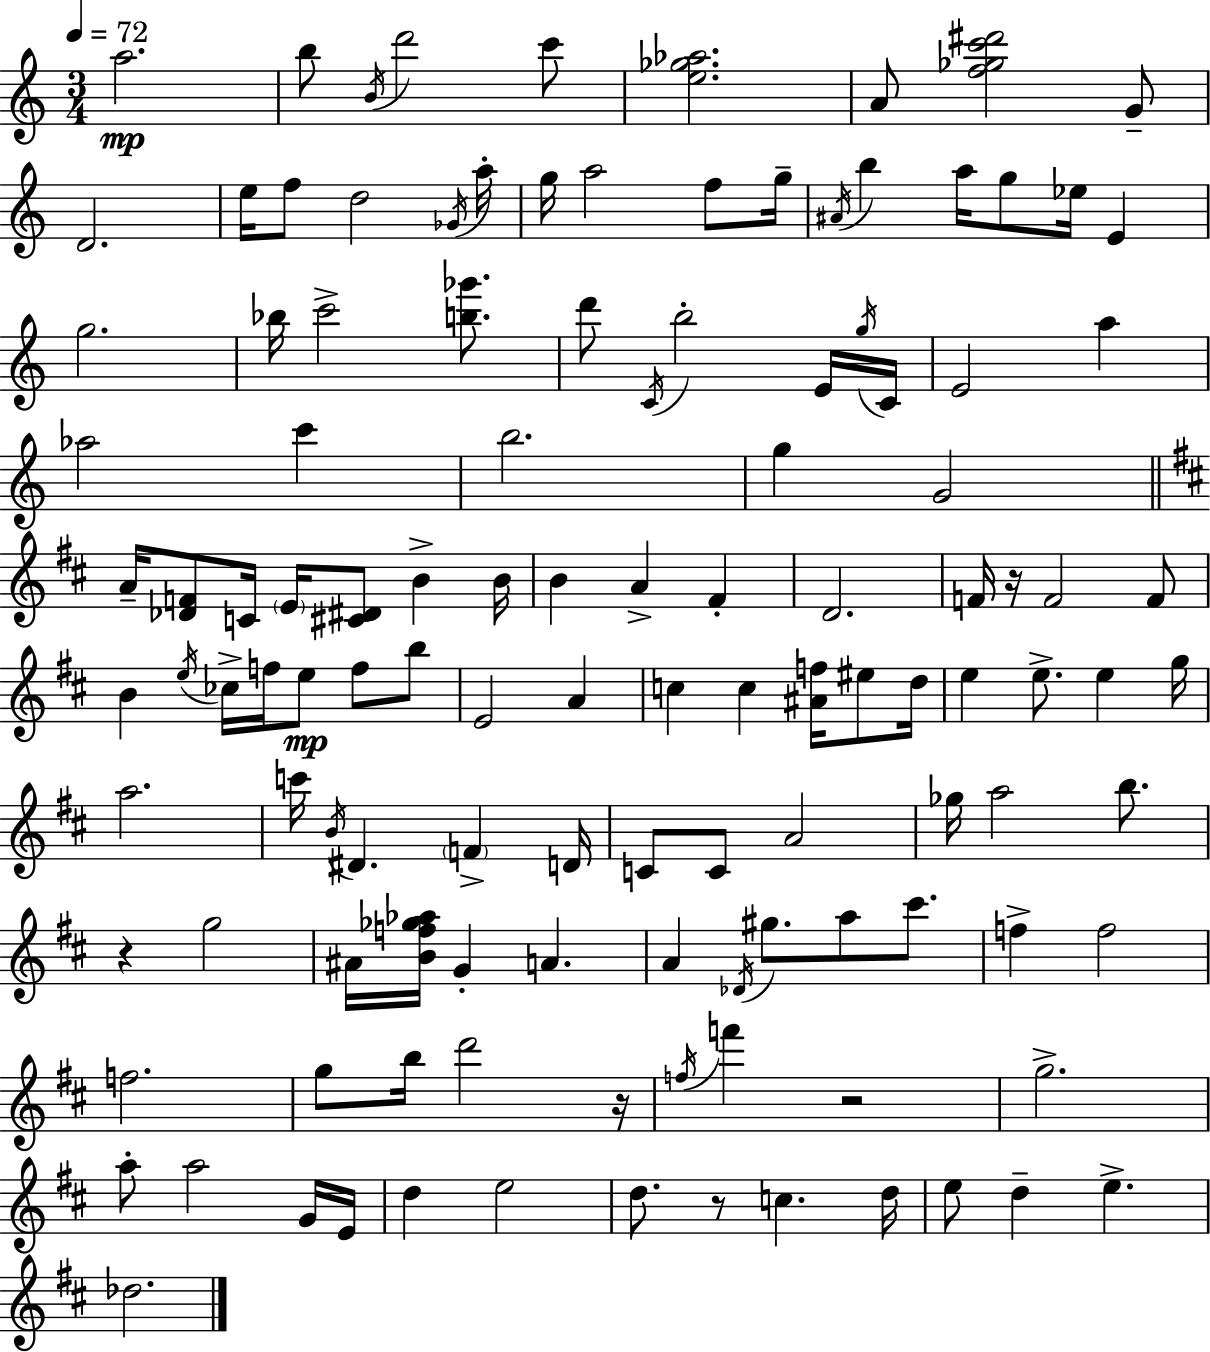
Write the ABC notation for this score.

X:1
T:
M:3/4
L:1/8
Q:1/4=72
K:Am
!mp!a6 | b {/B/2} d'4 c' | [e_g_a]6 | A [f_gc'^d']4 !tenuto!=G |
D6 | e/2 f d4 {/_G/2} .a/2 | g/2 a4 f !tenuto!g/2 | {/^A/2} b2 =a/2 g _e/2 =E2 |
g6 | _b/2 !accent!c'4 [=b_g']3/2 | d' {/C/2} .b4 E/2 {/g/2} C/2 | E4 a2 |
_a4 c'2 | b6 | g2 G4 ||
K:Bm
!tenuto!A/2 [_D=F] =C/2 E/2 [^C^D] !accent!B2 B/2 | B2 !accent!A2 .F2 | D6 | =F/2 z/2 =F4 =F |
B2 {/e/2} !accent!_c/2 =f/2 !mp!e =f b | E4 A2 | =c2 =c2 [^A=f]/2 ^e d/2 | e2 !accent!e3/2 e2 g/2 |
a6 | =c'/2 {/B/2} ^D3 !accent!=F2 =D/2 | =C =C A4 | _g/2 a4 b3/2 |
z2 g4 | ^A/2 [B=f_g_a]/2 .=G2 =A3 | A2 {/_D/2} ^g3/2 a c'3/2 | !accent!=f2 =f4 |
=f6 | g b/2 d'4 z/2 | {/=f/2} =f'2 z4 | !accent!g6 |
.a a4 G/2 E/2 | d2 e4 | d3/2 z =c3 d/2 | e !tenuto!d2 !accent!e3 |
_d6 |]